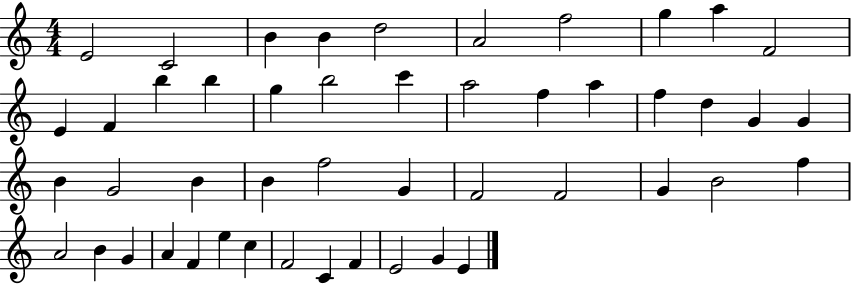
E4/h C4/h B4/q B4/q D5/h A4/h F5/h G5/q A5/q F4/h E4/q F4/q B5/q B5/q G5/q B5/h C6/q A5/h F5/q A5/q F5/q D5/q G4/q G4/q B4/q G4/h B4/q B4/q F5/h G4/q F4/h F4/h G4/q B4/h F5/q A4/h B4/q G4/q A4/q F4/q E5/q C5/q F4/h C4/q F4/q E4/h G4/q E4/q